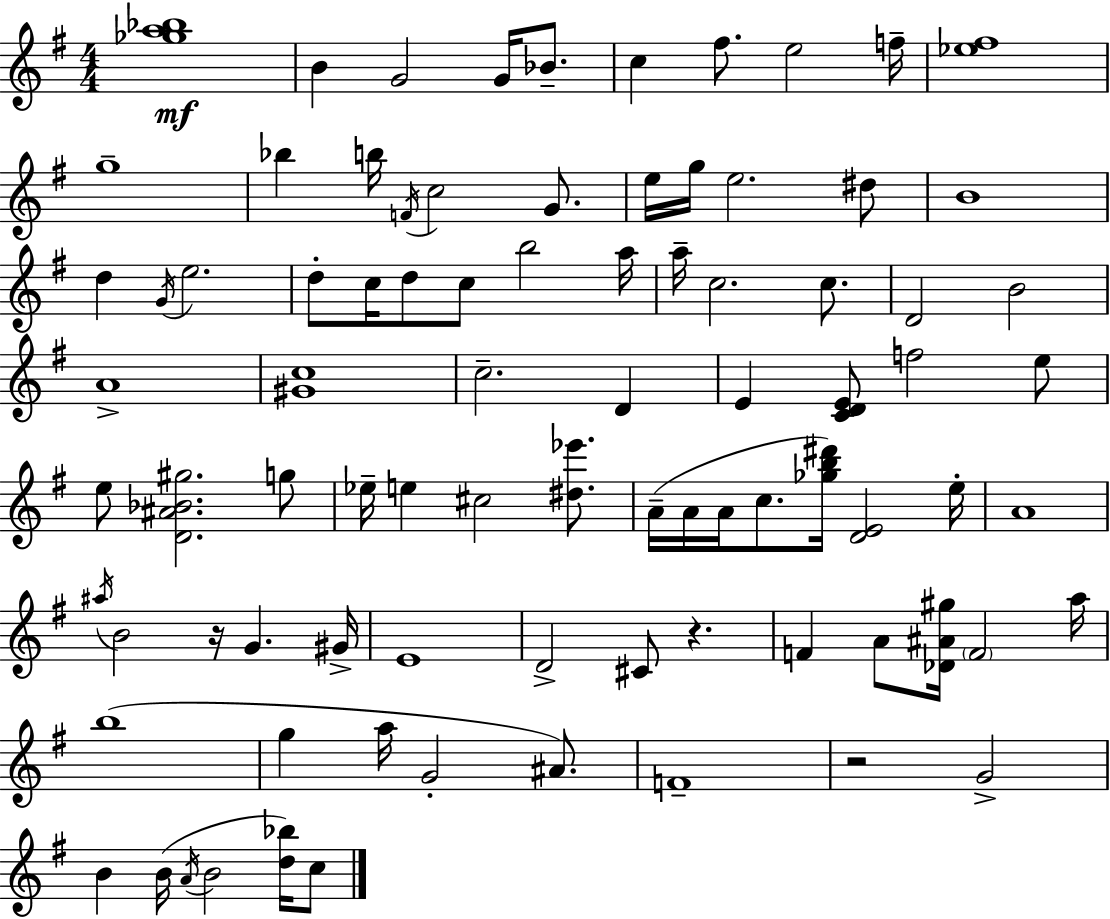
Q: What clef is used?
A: treble